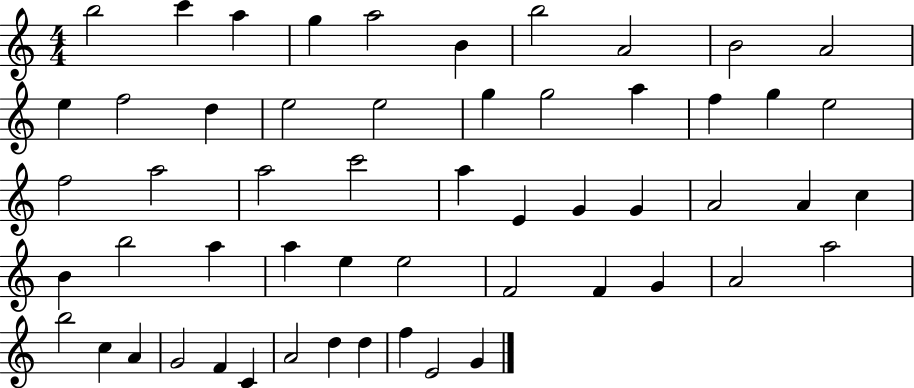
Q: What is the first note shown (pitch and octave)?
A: B5